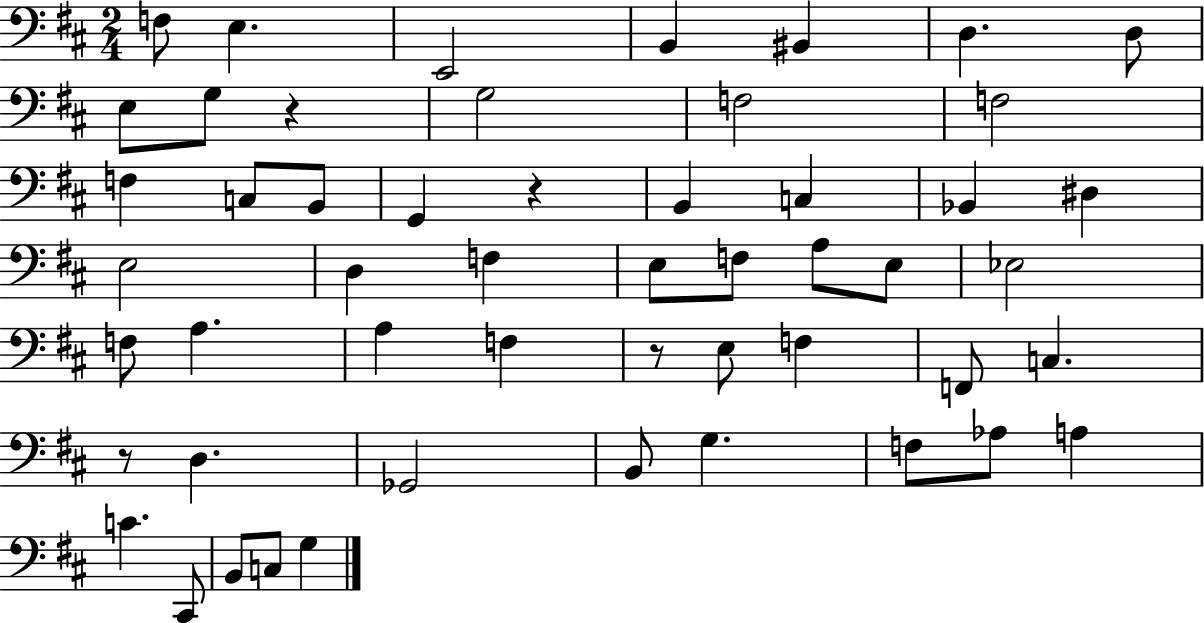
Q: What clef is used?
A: bass